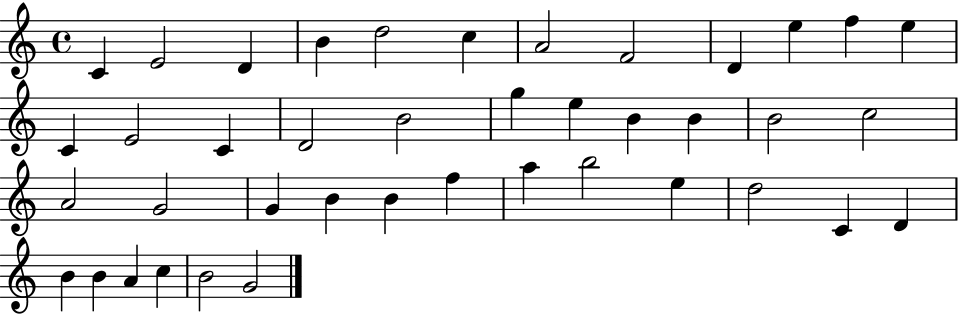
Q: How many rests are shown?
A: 0